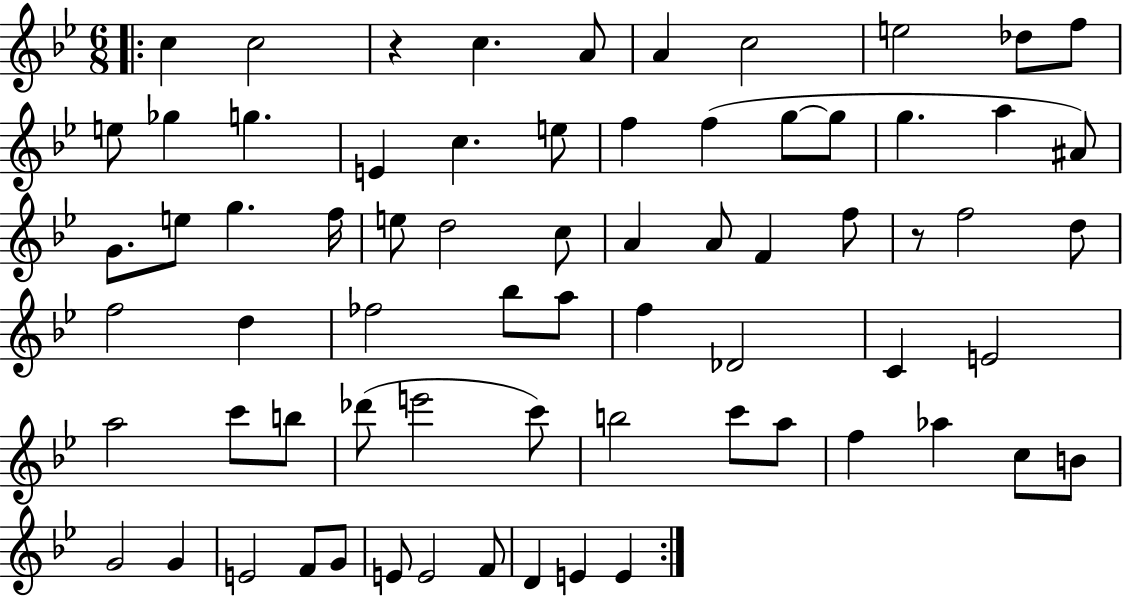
{
  \clef treble
  \numericTimeSignature
  \time 6/8
  \key bes \major
  \repeat volta 2 { \bar ".|:" c''4 c''2 | r4 c''4. a'8 | a'4 c''2 | e''2 des''8 f''8 | \break e''8 ges''4 g''4. | e'4 c''4. e''8 | f''4 f''4( g''8~ g''8 | g''4. a''4 ais'8) | \break g'8. e''8 g''4. f''16 | e''8 d''2 c''8 | a'4 a'8 f'4 f''8 | r8 f''2 d''8 | \break f''2 d''4 | fes''2 bes''8 a''8 | f''4 des'2 | c'4 e'2 | \break a''2 c'''8 b''8 | des'''8( e'''2 c'''8) | b''2 c'''8 a''8 | f''4 aes''4 c''8 b'8 | \break g'2 g'4 | e'2 f'8 g'8 | e'8 e'2 f'8 | d'4 e'4 e'4 | \break }
}